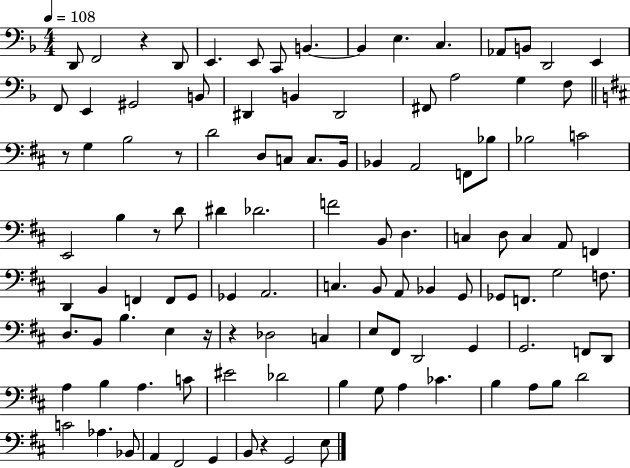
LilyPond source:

{
  \clef bass
  \numericTimeSignature
  \time 4/4
  \key f \major
  \tempo 4 = 108
  d,8 f,2 r4 d,8 | e,4. e,8 c,8 b,4.~ | b,4 e4. c4. | aes,8 b,8 d,2 e,4 | \break f,8 e,4 gis,2 b,8 | dis,4 b,4 dis,2 | fis,8 a2 g4 f8 | \bar "||" \break \key d \major r8 g4 b2 r8 | d'2 d8 c8 c8. b,16 | bes,4 a,2 f,8 bes8 | bes2 c'2 | \break e,2 b4 r8 d'8 | dis'4 des'2. | f'2 b,8 d4. | c4 d8 c4 a,8 f,4 | \break d,4 b,4 f,4 f,8 g,8 | ges,4 a,2. | c4. b,8 a,8 bes,4 g,8 | ges,8 f,8. g2 f8. | \break d8. b,8 b4. e4 r16 | r4 des2 c4 | e8 fis,8 d,2 g,4 | g,2. f,8 d,8 | \break a4 b4 a4. c'8 | eis'2 des'2 | b4 g8 a4 ces'4. | b4 a8 b8 d'2 | \break c'2 aes4. bes,8 | a,4 fis,2 g,4 | b,8 r4 g,2 e8 | \bar "|."
}